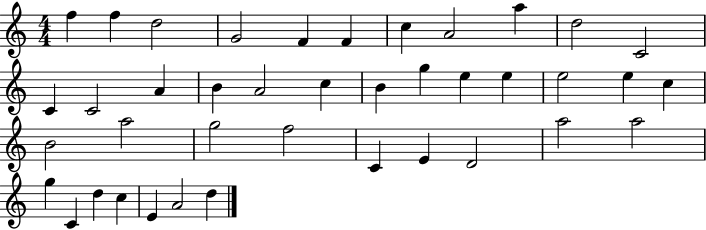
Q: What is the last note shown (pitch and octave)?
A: D5